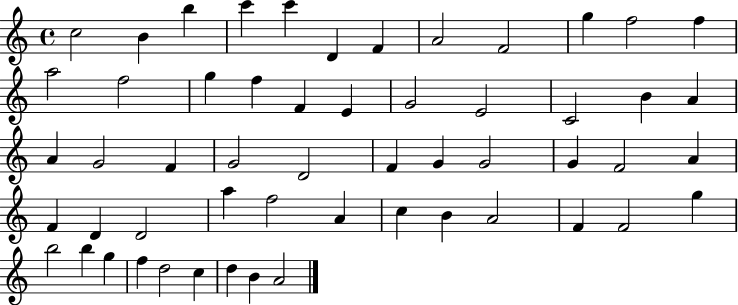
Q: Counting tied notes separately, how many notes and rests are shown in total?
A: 55